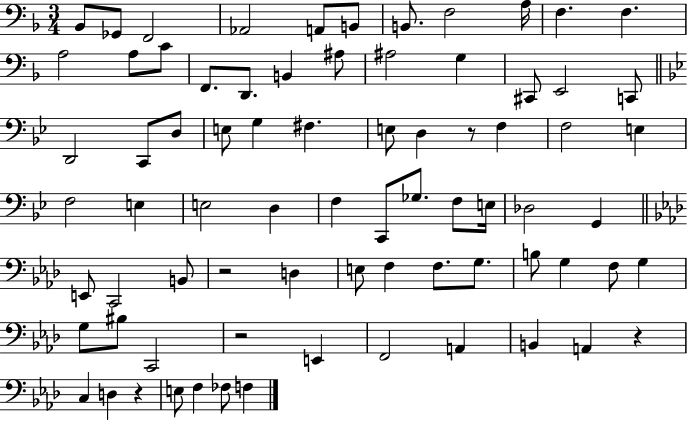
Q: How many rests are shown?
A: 5